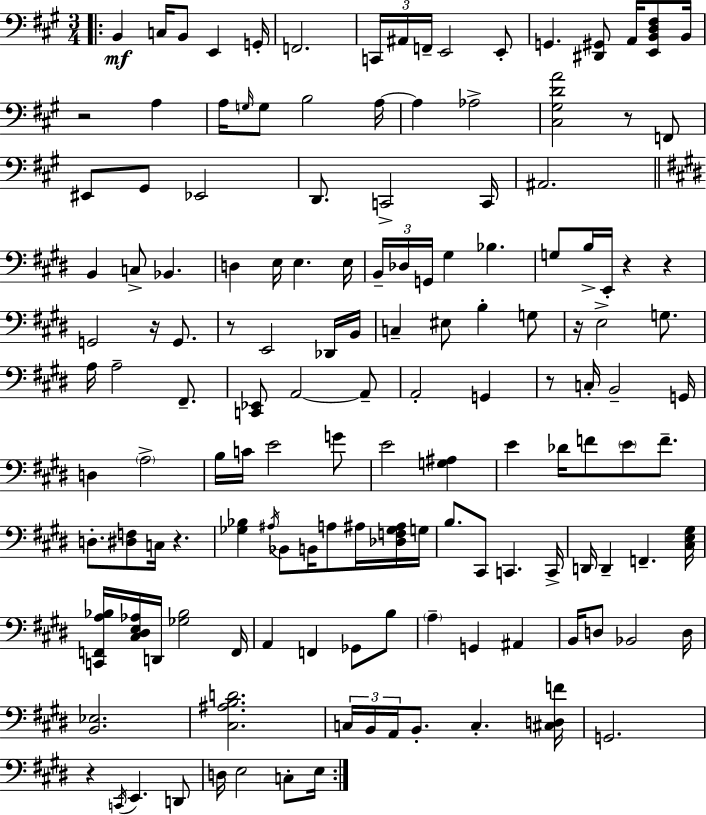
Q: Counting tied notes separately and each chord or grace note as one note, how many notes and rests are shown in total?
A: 144